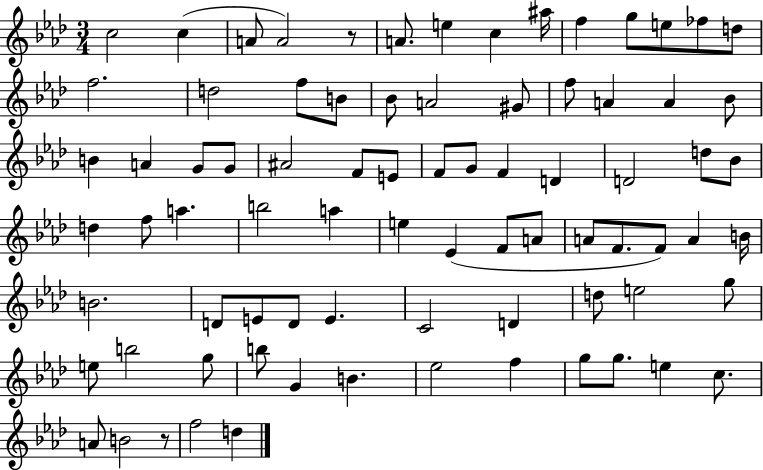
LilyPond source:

{
  \clef treble
  \numericTimeSignature
  \time 3/4
  \key aes \major
  c''2 c''4( | a'8 a'2) r8 | a'8. e''4 c''4 ais''16 | f''4 g''8 e''8 fes''8 d''8 | \break f''2. | d''2 f''8 b'8 | bes'8 a'2 gis'8 | f''8 a'4 a'4 bes'8 | \break b'4 a'4 g'8 g'8 | ais'2 f'8 e'8 | f'8 g'8 f'4 d'4 | d'2 d''8 bes'8 | \break d''4 f''8 a''4. | b''2 a''4 | e''4 ees'4( f'8 a'8 | a'8 f'8. f'8) a'4 b'16 | \break b'2. | d'8 e'8 d'8 e'4. | c'2 d'4 | d''8 e''2 g''8 | \break e''8 b''2 g''8 | b''8 g'4 b'4. | ees''2 f''4 | g''8 g''8. e''4 c''8. | \break a'8 b'2 r8 | f''2 d''4 | \bar "|."
}